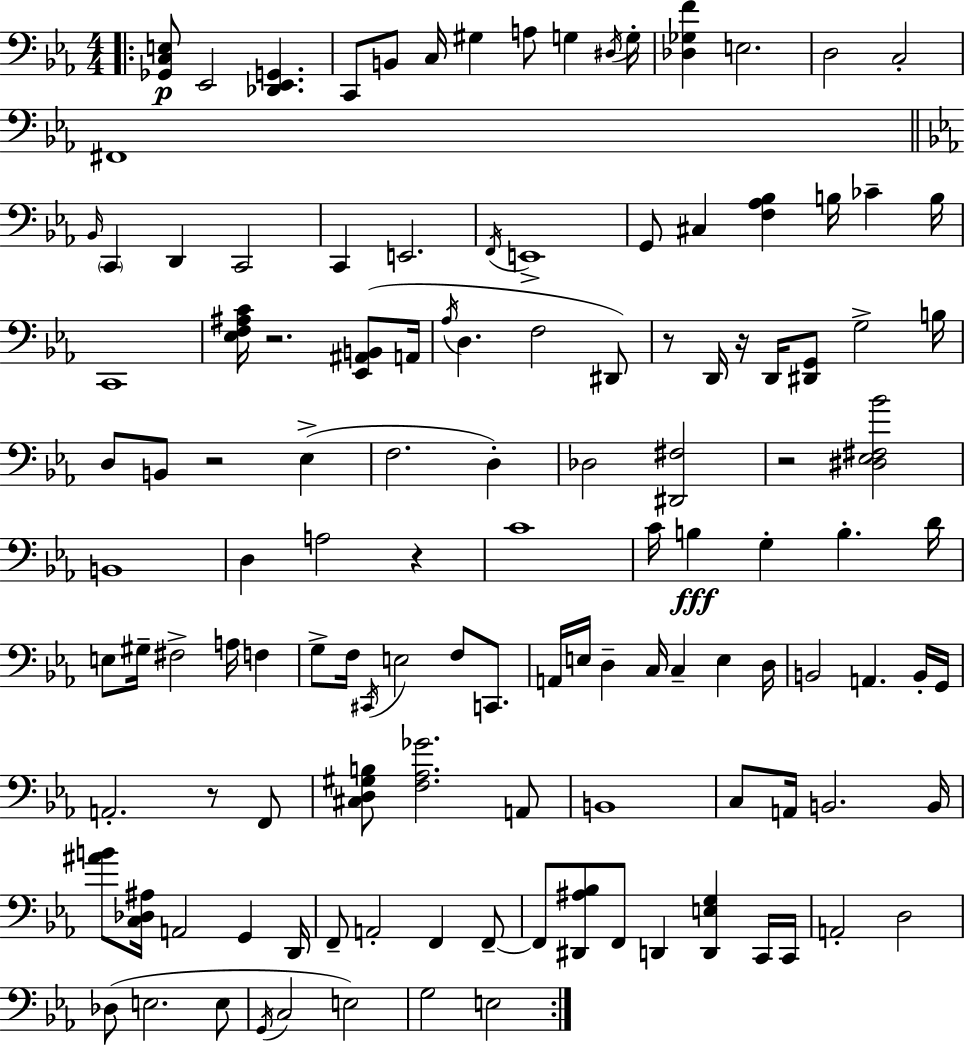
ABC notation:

X:1
T:
M:4/4
L:1/8
K:Cm clef=bass
|: !p![_G,,C,=E,] _E,,4 [_D,,_E,,=G,,]3 | C,, =B,, C,/2 ^G,2 =A, =G,2 {/^D,/2} .=G,/2 | [_D,_G,F]2 =E,6 | D,4 .C,4 |
^F,,8 ||
K:Cm clef=bass
{B,,/2} C,,2 D,,2 C,,4 | C,,2 =E,,6 | {/F,,/2} !accent!=E,,8 | G,, ^C,2 [F,A,B,]2 =B,/2 !tenuto!_C2 =B,/2 |
C,,8 | [E,F,^A,C]/2 z6 ([E,,^A,,=B,,] =A,,/2 | {/A,/2} D,3 F,4 ^D,,) | z D,,/2 z/2 D,,/2 [^D,,G,,] !accent!G,4 =B,/2 |
D, =B,, z4 (!accent!E,2 | F,6 .D,2) | _D,4 [^D,,^F,]4 | z4 [^D,E,^F,B]4 |
=B,,8 | D,2 =A,4 z2 | C8 | C/2 !fff!=B,2 .G,2 .=B,3 D/2 |
=E, !tenuto!^G,/2 !accent!^F,4 =A,/2 =F,2 | !accent!G, F,/2 {/^C,,/2} =E,4 F, =C,,3/2 | =A,,/2 =E,/2 !tenuto!D,2 C,/2 !tenuto!C,2 =E,2 D,/2 | =B,,4 =A,,3 .=B,,/2 G,,/2 |
.=A,,6 z F,, | [^C,D,^G,=B,] [F,A,_G]6 =A,, | =B,,8 | C, =A,,/2 =B,,6 =B,,/2 |
[^A=B] [C,_D,^A,]/2 =A,,4 G,,2 =D,,/2 | !tenuto!F,, .=A,,4 F,,2 !tenuto!F,,- | F,, [^D,,^A,B,] F,, =D,,2 [=D,,=E,G,]2 C,,/2 C,,/2 | .=A,,4 D,4 |
(_D, =E,6 =E, | {/G,,/2} C,4 =E,4) | G,4 =E,4 :|